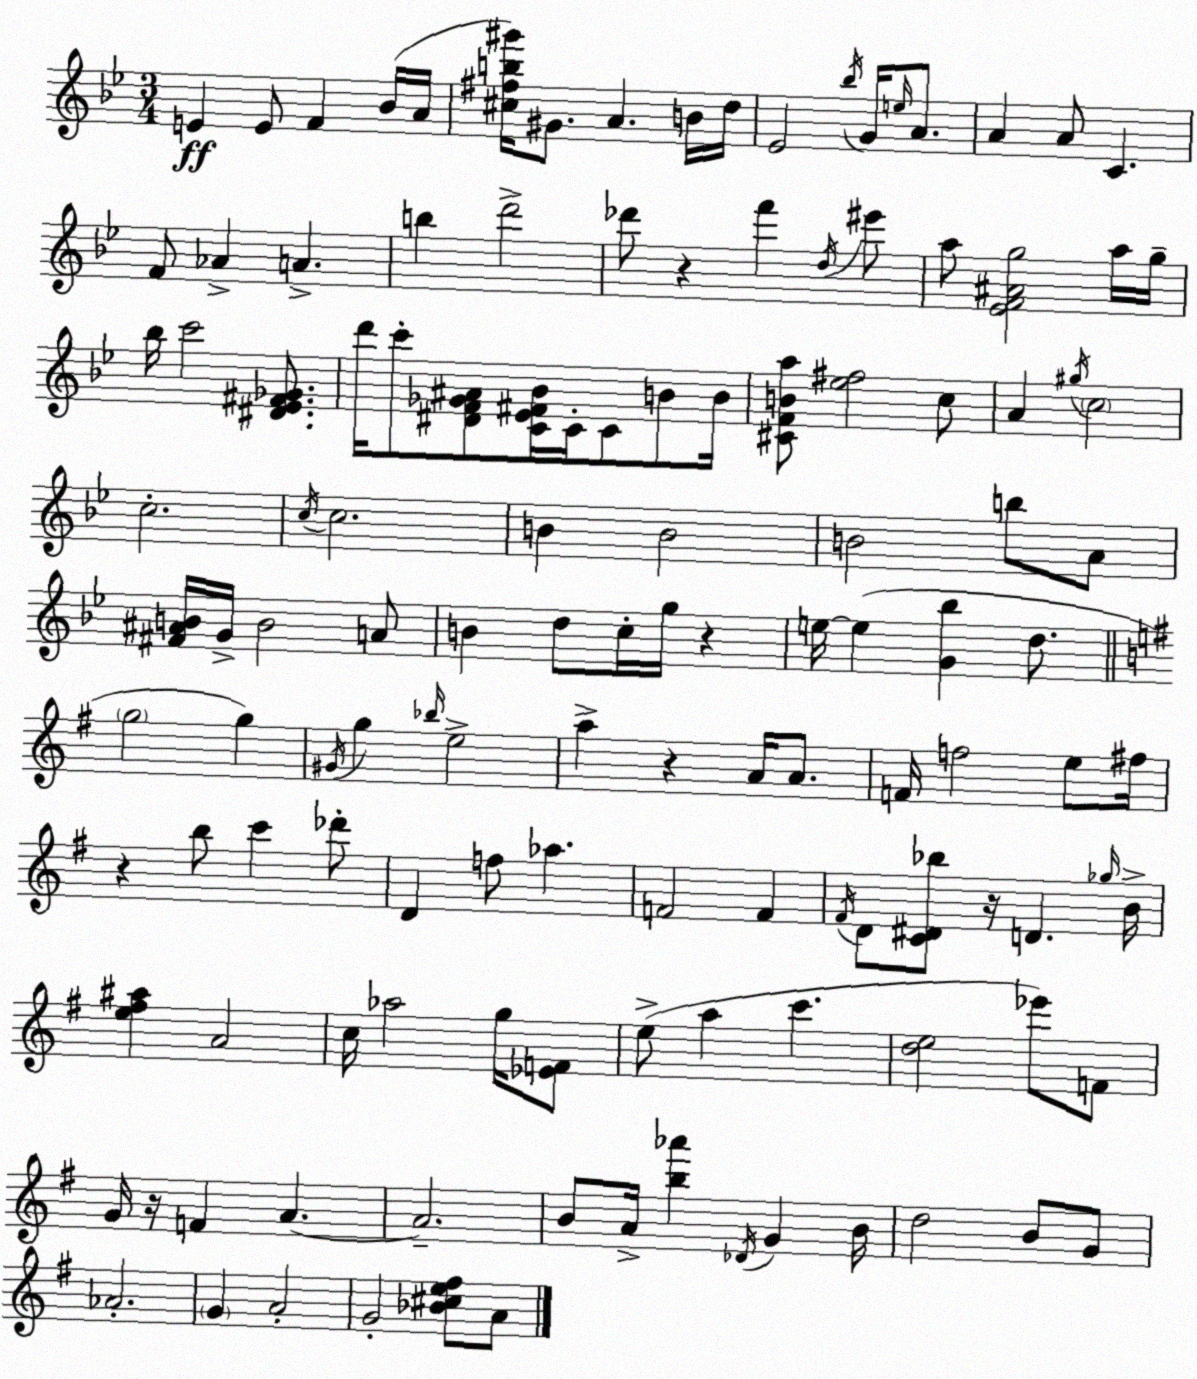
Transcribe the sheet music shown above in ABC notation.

X:1
T:
M:3/4
L:1/8
K:Gm
!ff!=E2 =E F2 (B/2 A/2 | [^c^f=b^g']/2) ^G3/2 A3 =B/2 d/2 | E4 {/b/2} G/2 {=e/2} A3/2 | A2 A C3 |
F !accent!_A2 !accent!=A3 | =b2 !accent!d'4 | _d' z2 f'2 {/=d/2} ^e' | a [EF^Ag]4 =a/2 !tenuto!g/2 |
b/2 c'4 [^DE^F_G]3/2 | d'/2 .c' [^DF_G^A] [CE^FB]/2 .C/2 C =B =B/2 | [^CF=Ba] [e^f]4 =c | A2 {/^g/2} c4 |
.c6 | {/c/2} c6 | =B2 =B4 | =B4 =b A |
[^F^A=B]/2 !accent!G/2 =B4 =A | =B2 d .c/2 g/2 z2 | =e/2- (=e2 [Gb]2 d3/2 ||
K:Em
g4 g2) | {/^G/2} =g2 {_b/2} !accent!e4 | !accent!a2 z2 A/2 A3/2 | =F/2 =f4 e ^f/2 |
z2 b c'2 ._d' | D2 =f _a3 | =F4 =F2 | {/F/2} D [C^D_b] z/2 =D3 {_g/2} !accent!=B/2 |
[ef^a]2 =A4 | c/2 _a4 g/2 [_E=F] | (!accent!e a2 c'3 | [de]4 _e') =F |
G/2 z/2 =F2 A3- | !tenuto!A6 | B !accent!A/2 [b_a']2 {/_D/2} G2 B/2 | d4 B G |
._A6 | G2 .A4 | .G4 [_B^cef] A |]